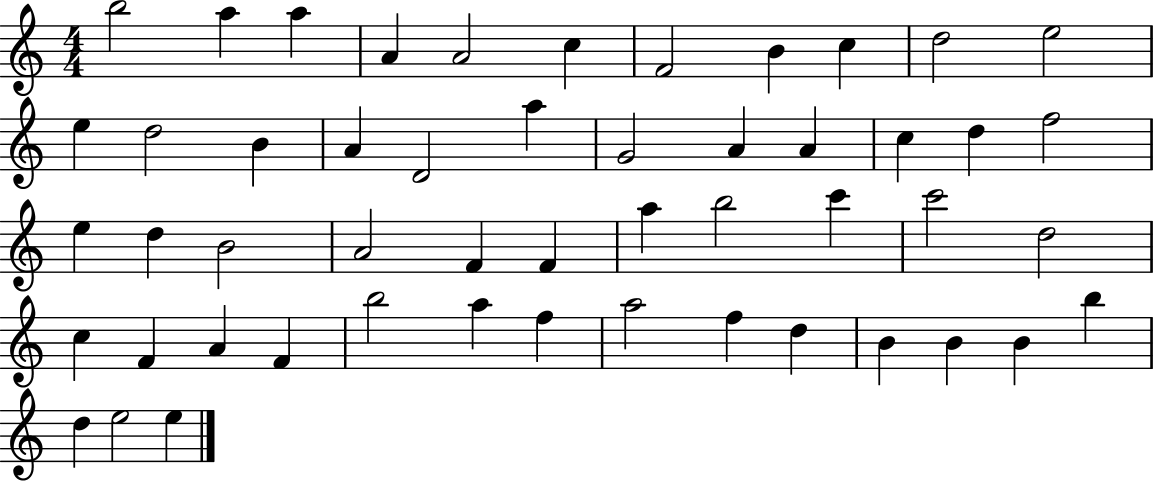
X:1
T:
M:4/4
L:1/8
K:C
b4 a2 a2 | A2 A4 c2 | F4 B2 c2 | d4 e4 |
e2 d4 B2 | A2 D4 a2 | G4 A2 A2 | c2 d2 f4 |
e2 d2 B4 | A4 F2 F2 | a2 b4 c'2 | c'4 d4 |
c2 F2 A2 F2 | b4 a2 f2 | a4 f2 d2 | B2 B2 B2 b2 |
d2 e4 e2 |]